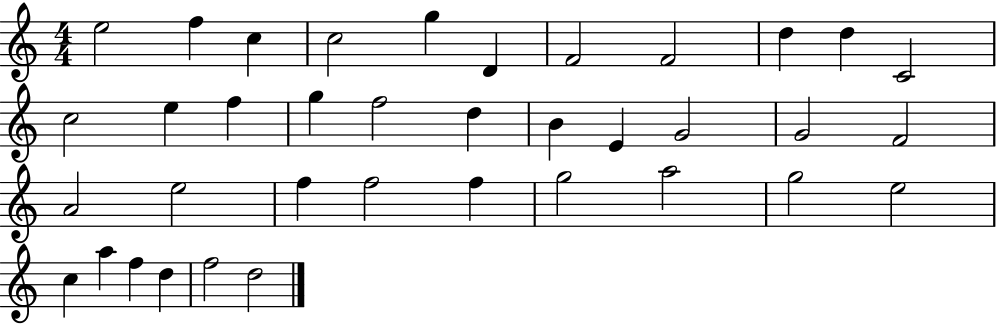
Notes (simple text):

E5/h F5/q C5/q C5/h G5/q D4/q F4/h F4/h D5/q D5/q C4/h C5/h E5/q F5/q G5/q F5/h D5/q B4/q E4/q G4/h G4/h F4/h A4/h E5/h F5/q F5/h F5/q G5/h A5/h G5/h E5/h C5/q A5/q F5/q D5/q F5/h D5/h